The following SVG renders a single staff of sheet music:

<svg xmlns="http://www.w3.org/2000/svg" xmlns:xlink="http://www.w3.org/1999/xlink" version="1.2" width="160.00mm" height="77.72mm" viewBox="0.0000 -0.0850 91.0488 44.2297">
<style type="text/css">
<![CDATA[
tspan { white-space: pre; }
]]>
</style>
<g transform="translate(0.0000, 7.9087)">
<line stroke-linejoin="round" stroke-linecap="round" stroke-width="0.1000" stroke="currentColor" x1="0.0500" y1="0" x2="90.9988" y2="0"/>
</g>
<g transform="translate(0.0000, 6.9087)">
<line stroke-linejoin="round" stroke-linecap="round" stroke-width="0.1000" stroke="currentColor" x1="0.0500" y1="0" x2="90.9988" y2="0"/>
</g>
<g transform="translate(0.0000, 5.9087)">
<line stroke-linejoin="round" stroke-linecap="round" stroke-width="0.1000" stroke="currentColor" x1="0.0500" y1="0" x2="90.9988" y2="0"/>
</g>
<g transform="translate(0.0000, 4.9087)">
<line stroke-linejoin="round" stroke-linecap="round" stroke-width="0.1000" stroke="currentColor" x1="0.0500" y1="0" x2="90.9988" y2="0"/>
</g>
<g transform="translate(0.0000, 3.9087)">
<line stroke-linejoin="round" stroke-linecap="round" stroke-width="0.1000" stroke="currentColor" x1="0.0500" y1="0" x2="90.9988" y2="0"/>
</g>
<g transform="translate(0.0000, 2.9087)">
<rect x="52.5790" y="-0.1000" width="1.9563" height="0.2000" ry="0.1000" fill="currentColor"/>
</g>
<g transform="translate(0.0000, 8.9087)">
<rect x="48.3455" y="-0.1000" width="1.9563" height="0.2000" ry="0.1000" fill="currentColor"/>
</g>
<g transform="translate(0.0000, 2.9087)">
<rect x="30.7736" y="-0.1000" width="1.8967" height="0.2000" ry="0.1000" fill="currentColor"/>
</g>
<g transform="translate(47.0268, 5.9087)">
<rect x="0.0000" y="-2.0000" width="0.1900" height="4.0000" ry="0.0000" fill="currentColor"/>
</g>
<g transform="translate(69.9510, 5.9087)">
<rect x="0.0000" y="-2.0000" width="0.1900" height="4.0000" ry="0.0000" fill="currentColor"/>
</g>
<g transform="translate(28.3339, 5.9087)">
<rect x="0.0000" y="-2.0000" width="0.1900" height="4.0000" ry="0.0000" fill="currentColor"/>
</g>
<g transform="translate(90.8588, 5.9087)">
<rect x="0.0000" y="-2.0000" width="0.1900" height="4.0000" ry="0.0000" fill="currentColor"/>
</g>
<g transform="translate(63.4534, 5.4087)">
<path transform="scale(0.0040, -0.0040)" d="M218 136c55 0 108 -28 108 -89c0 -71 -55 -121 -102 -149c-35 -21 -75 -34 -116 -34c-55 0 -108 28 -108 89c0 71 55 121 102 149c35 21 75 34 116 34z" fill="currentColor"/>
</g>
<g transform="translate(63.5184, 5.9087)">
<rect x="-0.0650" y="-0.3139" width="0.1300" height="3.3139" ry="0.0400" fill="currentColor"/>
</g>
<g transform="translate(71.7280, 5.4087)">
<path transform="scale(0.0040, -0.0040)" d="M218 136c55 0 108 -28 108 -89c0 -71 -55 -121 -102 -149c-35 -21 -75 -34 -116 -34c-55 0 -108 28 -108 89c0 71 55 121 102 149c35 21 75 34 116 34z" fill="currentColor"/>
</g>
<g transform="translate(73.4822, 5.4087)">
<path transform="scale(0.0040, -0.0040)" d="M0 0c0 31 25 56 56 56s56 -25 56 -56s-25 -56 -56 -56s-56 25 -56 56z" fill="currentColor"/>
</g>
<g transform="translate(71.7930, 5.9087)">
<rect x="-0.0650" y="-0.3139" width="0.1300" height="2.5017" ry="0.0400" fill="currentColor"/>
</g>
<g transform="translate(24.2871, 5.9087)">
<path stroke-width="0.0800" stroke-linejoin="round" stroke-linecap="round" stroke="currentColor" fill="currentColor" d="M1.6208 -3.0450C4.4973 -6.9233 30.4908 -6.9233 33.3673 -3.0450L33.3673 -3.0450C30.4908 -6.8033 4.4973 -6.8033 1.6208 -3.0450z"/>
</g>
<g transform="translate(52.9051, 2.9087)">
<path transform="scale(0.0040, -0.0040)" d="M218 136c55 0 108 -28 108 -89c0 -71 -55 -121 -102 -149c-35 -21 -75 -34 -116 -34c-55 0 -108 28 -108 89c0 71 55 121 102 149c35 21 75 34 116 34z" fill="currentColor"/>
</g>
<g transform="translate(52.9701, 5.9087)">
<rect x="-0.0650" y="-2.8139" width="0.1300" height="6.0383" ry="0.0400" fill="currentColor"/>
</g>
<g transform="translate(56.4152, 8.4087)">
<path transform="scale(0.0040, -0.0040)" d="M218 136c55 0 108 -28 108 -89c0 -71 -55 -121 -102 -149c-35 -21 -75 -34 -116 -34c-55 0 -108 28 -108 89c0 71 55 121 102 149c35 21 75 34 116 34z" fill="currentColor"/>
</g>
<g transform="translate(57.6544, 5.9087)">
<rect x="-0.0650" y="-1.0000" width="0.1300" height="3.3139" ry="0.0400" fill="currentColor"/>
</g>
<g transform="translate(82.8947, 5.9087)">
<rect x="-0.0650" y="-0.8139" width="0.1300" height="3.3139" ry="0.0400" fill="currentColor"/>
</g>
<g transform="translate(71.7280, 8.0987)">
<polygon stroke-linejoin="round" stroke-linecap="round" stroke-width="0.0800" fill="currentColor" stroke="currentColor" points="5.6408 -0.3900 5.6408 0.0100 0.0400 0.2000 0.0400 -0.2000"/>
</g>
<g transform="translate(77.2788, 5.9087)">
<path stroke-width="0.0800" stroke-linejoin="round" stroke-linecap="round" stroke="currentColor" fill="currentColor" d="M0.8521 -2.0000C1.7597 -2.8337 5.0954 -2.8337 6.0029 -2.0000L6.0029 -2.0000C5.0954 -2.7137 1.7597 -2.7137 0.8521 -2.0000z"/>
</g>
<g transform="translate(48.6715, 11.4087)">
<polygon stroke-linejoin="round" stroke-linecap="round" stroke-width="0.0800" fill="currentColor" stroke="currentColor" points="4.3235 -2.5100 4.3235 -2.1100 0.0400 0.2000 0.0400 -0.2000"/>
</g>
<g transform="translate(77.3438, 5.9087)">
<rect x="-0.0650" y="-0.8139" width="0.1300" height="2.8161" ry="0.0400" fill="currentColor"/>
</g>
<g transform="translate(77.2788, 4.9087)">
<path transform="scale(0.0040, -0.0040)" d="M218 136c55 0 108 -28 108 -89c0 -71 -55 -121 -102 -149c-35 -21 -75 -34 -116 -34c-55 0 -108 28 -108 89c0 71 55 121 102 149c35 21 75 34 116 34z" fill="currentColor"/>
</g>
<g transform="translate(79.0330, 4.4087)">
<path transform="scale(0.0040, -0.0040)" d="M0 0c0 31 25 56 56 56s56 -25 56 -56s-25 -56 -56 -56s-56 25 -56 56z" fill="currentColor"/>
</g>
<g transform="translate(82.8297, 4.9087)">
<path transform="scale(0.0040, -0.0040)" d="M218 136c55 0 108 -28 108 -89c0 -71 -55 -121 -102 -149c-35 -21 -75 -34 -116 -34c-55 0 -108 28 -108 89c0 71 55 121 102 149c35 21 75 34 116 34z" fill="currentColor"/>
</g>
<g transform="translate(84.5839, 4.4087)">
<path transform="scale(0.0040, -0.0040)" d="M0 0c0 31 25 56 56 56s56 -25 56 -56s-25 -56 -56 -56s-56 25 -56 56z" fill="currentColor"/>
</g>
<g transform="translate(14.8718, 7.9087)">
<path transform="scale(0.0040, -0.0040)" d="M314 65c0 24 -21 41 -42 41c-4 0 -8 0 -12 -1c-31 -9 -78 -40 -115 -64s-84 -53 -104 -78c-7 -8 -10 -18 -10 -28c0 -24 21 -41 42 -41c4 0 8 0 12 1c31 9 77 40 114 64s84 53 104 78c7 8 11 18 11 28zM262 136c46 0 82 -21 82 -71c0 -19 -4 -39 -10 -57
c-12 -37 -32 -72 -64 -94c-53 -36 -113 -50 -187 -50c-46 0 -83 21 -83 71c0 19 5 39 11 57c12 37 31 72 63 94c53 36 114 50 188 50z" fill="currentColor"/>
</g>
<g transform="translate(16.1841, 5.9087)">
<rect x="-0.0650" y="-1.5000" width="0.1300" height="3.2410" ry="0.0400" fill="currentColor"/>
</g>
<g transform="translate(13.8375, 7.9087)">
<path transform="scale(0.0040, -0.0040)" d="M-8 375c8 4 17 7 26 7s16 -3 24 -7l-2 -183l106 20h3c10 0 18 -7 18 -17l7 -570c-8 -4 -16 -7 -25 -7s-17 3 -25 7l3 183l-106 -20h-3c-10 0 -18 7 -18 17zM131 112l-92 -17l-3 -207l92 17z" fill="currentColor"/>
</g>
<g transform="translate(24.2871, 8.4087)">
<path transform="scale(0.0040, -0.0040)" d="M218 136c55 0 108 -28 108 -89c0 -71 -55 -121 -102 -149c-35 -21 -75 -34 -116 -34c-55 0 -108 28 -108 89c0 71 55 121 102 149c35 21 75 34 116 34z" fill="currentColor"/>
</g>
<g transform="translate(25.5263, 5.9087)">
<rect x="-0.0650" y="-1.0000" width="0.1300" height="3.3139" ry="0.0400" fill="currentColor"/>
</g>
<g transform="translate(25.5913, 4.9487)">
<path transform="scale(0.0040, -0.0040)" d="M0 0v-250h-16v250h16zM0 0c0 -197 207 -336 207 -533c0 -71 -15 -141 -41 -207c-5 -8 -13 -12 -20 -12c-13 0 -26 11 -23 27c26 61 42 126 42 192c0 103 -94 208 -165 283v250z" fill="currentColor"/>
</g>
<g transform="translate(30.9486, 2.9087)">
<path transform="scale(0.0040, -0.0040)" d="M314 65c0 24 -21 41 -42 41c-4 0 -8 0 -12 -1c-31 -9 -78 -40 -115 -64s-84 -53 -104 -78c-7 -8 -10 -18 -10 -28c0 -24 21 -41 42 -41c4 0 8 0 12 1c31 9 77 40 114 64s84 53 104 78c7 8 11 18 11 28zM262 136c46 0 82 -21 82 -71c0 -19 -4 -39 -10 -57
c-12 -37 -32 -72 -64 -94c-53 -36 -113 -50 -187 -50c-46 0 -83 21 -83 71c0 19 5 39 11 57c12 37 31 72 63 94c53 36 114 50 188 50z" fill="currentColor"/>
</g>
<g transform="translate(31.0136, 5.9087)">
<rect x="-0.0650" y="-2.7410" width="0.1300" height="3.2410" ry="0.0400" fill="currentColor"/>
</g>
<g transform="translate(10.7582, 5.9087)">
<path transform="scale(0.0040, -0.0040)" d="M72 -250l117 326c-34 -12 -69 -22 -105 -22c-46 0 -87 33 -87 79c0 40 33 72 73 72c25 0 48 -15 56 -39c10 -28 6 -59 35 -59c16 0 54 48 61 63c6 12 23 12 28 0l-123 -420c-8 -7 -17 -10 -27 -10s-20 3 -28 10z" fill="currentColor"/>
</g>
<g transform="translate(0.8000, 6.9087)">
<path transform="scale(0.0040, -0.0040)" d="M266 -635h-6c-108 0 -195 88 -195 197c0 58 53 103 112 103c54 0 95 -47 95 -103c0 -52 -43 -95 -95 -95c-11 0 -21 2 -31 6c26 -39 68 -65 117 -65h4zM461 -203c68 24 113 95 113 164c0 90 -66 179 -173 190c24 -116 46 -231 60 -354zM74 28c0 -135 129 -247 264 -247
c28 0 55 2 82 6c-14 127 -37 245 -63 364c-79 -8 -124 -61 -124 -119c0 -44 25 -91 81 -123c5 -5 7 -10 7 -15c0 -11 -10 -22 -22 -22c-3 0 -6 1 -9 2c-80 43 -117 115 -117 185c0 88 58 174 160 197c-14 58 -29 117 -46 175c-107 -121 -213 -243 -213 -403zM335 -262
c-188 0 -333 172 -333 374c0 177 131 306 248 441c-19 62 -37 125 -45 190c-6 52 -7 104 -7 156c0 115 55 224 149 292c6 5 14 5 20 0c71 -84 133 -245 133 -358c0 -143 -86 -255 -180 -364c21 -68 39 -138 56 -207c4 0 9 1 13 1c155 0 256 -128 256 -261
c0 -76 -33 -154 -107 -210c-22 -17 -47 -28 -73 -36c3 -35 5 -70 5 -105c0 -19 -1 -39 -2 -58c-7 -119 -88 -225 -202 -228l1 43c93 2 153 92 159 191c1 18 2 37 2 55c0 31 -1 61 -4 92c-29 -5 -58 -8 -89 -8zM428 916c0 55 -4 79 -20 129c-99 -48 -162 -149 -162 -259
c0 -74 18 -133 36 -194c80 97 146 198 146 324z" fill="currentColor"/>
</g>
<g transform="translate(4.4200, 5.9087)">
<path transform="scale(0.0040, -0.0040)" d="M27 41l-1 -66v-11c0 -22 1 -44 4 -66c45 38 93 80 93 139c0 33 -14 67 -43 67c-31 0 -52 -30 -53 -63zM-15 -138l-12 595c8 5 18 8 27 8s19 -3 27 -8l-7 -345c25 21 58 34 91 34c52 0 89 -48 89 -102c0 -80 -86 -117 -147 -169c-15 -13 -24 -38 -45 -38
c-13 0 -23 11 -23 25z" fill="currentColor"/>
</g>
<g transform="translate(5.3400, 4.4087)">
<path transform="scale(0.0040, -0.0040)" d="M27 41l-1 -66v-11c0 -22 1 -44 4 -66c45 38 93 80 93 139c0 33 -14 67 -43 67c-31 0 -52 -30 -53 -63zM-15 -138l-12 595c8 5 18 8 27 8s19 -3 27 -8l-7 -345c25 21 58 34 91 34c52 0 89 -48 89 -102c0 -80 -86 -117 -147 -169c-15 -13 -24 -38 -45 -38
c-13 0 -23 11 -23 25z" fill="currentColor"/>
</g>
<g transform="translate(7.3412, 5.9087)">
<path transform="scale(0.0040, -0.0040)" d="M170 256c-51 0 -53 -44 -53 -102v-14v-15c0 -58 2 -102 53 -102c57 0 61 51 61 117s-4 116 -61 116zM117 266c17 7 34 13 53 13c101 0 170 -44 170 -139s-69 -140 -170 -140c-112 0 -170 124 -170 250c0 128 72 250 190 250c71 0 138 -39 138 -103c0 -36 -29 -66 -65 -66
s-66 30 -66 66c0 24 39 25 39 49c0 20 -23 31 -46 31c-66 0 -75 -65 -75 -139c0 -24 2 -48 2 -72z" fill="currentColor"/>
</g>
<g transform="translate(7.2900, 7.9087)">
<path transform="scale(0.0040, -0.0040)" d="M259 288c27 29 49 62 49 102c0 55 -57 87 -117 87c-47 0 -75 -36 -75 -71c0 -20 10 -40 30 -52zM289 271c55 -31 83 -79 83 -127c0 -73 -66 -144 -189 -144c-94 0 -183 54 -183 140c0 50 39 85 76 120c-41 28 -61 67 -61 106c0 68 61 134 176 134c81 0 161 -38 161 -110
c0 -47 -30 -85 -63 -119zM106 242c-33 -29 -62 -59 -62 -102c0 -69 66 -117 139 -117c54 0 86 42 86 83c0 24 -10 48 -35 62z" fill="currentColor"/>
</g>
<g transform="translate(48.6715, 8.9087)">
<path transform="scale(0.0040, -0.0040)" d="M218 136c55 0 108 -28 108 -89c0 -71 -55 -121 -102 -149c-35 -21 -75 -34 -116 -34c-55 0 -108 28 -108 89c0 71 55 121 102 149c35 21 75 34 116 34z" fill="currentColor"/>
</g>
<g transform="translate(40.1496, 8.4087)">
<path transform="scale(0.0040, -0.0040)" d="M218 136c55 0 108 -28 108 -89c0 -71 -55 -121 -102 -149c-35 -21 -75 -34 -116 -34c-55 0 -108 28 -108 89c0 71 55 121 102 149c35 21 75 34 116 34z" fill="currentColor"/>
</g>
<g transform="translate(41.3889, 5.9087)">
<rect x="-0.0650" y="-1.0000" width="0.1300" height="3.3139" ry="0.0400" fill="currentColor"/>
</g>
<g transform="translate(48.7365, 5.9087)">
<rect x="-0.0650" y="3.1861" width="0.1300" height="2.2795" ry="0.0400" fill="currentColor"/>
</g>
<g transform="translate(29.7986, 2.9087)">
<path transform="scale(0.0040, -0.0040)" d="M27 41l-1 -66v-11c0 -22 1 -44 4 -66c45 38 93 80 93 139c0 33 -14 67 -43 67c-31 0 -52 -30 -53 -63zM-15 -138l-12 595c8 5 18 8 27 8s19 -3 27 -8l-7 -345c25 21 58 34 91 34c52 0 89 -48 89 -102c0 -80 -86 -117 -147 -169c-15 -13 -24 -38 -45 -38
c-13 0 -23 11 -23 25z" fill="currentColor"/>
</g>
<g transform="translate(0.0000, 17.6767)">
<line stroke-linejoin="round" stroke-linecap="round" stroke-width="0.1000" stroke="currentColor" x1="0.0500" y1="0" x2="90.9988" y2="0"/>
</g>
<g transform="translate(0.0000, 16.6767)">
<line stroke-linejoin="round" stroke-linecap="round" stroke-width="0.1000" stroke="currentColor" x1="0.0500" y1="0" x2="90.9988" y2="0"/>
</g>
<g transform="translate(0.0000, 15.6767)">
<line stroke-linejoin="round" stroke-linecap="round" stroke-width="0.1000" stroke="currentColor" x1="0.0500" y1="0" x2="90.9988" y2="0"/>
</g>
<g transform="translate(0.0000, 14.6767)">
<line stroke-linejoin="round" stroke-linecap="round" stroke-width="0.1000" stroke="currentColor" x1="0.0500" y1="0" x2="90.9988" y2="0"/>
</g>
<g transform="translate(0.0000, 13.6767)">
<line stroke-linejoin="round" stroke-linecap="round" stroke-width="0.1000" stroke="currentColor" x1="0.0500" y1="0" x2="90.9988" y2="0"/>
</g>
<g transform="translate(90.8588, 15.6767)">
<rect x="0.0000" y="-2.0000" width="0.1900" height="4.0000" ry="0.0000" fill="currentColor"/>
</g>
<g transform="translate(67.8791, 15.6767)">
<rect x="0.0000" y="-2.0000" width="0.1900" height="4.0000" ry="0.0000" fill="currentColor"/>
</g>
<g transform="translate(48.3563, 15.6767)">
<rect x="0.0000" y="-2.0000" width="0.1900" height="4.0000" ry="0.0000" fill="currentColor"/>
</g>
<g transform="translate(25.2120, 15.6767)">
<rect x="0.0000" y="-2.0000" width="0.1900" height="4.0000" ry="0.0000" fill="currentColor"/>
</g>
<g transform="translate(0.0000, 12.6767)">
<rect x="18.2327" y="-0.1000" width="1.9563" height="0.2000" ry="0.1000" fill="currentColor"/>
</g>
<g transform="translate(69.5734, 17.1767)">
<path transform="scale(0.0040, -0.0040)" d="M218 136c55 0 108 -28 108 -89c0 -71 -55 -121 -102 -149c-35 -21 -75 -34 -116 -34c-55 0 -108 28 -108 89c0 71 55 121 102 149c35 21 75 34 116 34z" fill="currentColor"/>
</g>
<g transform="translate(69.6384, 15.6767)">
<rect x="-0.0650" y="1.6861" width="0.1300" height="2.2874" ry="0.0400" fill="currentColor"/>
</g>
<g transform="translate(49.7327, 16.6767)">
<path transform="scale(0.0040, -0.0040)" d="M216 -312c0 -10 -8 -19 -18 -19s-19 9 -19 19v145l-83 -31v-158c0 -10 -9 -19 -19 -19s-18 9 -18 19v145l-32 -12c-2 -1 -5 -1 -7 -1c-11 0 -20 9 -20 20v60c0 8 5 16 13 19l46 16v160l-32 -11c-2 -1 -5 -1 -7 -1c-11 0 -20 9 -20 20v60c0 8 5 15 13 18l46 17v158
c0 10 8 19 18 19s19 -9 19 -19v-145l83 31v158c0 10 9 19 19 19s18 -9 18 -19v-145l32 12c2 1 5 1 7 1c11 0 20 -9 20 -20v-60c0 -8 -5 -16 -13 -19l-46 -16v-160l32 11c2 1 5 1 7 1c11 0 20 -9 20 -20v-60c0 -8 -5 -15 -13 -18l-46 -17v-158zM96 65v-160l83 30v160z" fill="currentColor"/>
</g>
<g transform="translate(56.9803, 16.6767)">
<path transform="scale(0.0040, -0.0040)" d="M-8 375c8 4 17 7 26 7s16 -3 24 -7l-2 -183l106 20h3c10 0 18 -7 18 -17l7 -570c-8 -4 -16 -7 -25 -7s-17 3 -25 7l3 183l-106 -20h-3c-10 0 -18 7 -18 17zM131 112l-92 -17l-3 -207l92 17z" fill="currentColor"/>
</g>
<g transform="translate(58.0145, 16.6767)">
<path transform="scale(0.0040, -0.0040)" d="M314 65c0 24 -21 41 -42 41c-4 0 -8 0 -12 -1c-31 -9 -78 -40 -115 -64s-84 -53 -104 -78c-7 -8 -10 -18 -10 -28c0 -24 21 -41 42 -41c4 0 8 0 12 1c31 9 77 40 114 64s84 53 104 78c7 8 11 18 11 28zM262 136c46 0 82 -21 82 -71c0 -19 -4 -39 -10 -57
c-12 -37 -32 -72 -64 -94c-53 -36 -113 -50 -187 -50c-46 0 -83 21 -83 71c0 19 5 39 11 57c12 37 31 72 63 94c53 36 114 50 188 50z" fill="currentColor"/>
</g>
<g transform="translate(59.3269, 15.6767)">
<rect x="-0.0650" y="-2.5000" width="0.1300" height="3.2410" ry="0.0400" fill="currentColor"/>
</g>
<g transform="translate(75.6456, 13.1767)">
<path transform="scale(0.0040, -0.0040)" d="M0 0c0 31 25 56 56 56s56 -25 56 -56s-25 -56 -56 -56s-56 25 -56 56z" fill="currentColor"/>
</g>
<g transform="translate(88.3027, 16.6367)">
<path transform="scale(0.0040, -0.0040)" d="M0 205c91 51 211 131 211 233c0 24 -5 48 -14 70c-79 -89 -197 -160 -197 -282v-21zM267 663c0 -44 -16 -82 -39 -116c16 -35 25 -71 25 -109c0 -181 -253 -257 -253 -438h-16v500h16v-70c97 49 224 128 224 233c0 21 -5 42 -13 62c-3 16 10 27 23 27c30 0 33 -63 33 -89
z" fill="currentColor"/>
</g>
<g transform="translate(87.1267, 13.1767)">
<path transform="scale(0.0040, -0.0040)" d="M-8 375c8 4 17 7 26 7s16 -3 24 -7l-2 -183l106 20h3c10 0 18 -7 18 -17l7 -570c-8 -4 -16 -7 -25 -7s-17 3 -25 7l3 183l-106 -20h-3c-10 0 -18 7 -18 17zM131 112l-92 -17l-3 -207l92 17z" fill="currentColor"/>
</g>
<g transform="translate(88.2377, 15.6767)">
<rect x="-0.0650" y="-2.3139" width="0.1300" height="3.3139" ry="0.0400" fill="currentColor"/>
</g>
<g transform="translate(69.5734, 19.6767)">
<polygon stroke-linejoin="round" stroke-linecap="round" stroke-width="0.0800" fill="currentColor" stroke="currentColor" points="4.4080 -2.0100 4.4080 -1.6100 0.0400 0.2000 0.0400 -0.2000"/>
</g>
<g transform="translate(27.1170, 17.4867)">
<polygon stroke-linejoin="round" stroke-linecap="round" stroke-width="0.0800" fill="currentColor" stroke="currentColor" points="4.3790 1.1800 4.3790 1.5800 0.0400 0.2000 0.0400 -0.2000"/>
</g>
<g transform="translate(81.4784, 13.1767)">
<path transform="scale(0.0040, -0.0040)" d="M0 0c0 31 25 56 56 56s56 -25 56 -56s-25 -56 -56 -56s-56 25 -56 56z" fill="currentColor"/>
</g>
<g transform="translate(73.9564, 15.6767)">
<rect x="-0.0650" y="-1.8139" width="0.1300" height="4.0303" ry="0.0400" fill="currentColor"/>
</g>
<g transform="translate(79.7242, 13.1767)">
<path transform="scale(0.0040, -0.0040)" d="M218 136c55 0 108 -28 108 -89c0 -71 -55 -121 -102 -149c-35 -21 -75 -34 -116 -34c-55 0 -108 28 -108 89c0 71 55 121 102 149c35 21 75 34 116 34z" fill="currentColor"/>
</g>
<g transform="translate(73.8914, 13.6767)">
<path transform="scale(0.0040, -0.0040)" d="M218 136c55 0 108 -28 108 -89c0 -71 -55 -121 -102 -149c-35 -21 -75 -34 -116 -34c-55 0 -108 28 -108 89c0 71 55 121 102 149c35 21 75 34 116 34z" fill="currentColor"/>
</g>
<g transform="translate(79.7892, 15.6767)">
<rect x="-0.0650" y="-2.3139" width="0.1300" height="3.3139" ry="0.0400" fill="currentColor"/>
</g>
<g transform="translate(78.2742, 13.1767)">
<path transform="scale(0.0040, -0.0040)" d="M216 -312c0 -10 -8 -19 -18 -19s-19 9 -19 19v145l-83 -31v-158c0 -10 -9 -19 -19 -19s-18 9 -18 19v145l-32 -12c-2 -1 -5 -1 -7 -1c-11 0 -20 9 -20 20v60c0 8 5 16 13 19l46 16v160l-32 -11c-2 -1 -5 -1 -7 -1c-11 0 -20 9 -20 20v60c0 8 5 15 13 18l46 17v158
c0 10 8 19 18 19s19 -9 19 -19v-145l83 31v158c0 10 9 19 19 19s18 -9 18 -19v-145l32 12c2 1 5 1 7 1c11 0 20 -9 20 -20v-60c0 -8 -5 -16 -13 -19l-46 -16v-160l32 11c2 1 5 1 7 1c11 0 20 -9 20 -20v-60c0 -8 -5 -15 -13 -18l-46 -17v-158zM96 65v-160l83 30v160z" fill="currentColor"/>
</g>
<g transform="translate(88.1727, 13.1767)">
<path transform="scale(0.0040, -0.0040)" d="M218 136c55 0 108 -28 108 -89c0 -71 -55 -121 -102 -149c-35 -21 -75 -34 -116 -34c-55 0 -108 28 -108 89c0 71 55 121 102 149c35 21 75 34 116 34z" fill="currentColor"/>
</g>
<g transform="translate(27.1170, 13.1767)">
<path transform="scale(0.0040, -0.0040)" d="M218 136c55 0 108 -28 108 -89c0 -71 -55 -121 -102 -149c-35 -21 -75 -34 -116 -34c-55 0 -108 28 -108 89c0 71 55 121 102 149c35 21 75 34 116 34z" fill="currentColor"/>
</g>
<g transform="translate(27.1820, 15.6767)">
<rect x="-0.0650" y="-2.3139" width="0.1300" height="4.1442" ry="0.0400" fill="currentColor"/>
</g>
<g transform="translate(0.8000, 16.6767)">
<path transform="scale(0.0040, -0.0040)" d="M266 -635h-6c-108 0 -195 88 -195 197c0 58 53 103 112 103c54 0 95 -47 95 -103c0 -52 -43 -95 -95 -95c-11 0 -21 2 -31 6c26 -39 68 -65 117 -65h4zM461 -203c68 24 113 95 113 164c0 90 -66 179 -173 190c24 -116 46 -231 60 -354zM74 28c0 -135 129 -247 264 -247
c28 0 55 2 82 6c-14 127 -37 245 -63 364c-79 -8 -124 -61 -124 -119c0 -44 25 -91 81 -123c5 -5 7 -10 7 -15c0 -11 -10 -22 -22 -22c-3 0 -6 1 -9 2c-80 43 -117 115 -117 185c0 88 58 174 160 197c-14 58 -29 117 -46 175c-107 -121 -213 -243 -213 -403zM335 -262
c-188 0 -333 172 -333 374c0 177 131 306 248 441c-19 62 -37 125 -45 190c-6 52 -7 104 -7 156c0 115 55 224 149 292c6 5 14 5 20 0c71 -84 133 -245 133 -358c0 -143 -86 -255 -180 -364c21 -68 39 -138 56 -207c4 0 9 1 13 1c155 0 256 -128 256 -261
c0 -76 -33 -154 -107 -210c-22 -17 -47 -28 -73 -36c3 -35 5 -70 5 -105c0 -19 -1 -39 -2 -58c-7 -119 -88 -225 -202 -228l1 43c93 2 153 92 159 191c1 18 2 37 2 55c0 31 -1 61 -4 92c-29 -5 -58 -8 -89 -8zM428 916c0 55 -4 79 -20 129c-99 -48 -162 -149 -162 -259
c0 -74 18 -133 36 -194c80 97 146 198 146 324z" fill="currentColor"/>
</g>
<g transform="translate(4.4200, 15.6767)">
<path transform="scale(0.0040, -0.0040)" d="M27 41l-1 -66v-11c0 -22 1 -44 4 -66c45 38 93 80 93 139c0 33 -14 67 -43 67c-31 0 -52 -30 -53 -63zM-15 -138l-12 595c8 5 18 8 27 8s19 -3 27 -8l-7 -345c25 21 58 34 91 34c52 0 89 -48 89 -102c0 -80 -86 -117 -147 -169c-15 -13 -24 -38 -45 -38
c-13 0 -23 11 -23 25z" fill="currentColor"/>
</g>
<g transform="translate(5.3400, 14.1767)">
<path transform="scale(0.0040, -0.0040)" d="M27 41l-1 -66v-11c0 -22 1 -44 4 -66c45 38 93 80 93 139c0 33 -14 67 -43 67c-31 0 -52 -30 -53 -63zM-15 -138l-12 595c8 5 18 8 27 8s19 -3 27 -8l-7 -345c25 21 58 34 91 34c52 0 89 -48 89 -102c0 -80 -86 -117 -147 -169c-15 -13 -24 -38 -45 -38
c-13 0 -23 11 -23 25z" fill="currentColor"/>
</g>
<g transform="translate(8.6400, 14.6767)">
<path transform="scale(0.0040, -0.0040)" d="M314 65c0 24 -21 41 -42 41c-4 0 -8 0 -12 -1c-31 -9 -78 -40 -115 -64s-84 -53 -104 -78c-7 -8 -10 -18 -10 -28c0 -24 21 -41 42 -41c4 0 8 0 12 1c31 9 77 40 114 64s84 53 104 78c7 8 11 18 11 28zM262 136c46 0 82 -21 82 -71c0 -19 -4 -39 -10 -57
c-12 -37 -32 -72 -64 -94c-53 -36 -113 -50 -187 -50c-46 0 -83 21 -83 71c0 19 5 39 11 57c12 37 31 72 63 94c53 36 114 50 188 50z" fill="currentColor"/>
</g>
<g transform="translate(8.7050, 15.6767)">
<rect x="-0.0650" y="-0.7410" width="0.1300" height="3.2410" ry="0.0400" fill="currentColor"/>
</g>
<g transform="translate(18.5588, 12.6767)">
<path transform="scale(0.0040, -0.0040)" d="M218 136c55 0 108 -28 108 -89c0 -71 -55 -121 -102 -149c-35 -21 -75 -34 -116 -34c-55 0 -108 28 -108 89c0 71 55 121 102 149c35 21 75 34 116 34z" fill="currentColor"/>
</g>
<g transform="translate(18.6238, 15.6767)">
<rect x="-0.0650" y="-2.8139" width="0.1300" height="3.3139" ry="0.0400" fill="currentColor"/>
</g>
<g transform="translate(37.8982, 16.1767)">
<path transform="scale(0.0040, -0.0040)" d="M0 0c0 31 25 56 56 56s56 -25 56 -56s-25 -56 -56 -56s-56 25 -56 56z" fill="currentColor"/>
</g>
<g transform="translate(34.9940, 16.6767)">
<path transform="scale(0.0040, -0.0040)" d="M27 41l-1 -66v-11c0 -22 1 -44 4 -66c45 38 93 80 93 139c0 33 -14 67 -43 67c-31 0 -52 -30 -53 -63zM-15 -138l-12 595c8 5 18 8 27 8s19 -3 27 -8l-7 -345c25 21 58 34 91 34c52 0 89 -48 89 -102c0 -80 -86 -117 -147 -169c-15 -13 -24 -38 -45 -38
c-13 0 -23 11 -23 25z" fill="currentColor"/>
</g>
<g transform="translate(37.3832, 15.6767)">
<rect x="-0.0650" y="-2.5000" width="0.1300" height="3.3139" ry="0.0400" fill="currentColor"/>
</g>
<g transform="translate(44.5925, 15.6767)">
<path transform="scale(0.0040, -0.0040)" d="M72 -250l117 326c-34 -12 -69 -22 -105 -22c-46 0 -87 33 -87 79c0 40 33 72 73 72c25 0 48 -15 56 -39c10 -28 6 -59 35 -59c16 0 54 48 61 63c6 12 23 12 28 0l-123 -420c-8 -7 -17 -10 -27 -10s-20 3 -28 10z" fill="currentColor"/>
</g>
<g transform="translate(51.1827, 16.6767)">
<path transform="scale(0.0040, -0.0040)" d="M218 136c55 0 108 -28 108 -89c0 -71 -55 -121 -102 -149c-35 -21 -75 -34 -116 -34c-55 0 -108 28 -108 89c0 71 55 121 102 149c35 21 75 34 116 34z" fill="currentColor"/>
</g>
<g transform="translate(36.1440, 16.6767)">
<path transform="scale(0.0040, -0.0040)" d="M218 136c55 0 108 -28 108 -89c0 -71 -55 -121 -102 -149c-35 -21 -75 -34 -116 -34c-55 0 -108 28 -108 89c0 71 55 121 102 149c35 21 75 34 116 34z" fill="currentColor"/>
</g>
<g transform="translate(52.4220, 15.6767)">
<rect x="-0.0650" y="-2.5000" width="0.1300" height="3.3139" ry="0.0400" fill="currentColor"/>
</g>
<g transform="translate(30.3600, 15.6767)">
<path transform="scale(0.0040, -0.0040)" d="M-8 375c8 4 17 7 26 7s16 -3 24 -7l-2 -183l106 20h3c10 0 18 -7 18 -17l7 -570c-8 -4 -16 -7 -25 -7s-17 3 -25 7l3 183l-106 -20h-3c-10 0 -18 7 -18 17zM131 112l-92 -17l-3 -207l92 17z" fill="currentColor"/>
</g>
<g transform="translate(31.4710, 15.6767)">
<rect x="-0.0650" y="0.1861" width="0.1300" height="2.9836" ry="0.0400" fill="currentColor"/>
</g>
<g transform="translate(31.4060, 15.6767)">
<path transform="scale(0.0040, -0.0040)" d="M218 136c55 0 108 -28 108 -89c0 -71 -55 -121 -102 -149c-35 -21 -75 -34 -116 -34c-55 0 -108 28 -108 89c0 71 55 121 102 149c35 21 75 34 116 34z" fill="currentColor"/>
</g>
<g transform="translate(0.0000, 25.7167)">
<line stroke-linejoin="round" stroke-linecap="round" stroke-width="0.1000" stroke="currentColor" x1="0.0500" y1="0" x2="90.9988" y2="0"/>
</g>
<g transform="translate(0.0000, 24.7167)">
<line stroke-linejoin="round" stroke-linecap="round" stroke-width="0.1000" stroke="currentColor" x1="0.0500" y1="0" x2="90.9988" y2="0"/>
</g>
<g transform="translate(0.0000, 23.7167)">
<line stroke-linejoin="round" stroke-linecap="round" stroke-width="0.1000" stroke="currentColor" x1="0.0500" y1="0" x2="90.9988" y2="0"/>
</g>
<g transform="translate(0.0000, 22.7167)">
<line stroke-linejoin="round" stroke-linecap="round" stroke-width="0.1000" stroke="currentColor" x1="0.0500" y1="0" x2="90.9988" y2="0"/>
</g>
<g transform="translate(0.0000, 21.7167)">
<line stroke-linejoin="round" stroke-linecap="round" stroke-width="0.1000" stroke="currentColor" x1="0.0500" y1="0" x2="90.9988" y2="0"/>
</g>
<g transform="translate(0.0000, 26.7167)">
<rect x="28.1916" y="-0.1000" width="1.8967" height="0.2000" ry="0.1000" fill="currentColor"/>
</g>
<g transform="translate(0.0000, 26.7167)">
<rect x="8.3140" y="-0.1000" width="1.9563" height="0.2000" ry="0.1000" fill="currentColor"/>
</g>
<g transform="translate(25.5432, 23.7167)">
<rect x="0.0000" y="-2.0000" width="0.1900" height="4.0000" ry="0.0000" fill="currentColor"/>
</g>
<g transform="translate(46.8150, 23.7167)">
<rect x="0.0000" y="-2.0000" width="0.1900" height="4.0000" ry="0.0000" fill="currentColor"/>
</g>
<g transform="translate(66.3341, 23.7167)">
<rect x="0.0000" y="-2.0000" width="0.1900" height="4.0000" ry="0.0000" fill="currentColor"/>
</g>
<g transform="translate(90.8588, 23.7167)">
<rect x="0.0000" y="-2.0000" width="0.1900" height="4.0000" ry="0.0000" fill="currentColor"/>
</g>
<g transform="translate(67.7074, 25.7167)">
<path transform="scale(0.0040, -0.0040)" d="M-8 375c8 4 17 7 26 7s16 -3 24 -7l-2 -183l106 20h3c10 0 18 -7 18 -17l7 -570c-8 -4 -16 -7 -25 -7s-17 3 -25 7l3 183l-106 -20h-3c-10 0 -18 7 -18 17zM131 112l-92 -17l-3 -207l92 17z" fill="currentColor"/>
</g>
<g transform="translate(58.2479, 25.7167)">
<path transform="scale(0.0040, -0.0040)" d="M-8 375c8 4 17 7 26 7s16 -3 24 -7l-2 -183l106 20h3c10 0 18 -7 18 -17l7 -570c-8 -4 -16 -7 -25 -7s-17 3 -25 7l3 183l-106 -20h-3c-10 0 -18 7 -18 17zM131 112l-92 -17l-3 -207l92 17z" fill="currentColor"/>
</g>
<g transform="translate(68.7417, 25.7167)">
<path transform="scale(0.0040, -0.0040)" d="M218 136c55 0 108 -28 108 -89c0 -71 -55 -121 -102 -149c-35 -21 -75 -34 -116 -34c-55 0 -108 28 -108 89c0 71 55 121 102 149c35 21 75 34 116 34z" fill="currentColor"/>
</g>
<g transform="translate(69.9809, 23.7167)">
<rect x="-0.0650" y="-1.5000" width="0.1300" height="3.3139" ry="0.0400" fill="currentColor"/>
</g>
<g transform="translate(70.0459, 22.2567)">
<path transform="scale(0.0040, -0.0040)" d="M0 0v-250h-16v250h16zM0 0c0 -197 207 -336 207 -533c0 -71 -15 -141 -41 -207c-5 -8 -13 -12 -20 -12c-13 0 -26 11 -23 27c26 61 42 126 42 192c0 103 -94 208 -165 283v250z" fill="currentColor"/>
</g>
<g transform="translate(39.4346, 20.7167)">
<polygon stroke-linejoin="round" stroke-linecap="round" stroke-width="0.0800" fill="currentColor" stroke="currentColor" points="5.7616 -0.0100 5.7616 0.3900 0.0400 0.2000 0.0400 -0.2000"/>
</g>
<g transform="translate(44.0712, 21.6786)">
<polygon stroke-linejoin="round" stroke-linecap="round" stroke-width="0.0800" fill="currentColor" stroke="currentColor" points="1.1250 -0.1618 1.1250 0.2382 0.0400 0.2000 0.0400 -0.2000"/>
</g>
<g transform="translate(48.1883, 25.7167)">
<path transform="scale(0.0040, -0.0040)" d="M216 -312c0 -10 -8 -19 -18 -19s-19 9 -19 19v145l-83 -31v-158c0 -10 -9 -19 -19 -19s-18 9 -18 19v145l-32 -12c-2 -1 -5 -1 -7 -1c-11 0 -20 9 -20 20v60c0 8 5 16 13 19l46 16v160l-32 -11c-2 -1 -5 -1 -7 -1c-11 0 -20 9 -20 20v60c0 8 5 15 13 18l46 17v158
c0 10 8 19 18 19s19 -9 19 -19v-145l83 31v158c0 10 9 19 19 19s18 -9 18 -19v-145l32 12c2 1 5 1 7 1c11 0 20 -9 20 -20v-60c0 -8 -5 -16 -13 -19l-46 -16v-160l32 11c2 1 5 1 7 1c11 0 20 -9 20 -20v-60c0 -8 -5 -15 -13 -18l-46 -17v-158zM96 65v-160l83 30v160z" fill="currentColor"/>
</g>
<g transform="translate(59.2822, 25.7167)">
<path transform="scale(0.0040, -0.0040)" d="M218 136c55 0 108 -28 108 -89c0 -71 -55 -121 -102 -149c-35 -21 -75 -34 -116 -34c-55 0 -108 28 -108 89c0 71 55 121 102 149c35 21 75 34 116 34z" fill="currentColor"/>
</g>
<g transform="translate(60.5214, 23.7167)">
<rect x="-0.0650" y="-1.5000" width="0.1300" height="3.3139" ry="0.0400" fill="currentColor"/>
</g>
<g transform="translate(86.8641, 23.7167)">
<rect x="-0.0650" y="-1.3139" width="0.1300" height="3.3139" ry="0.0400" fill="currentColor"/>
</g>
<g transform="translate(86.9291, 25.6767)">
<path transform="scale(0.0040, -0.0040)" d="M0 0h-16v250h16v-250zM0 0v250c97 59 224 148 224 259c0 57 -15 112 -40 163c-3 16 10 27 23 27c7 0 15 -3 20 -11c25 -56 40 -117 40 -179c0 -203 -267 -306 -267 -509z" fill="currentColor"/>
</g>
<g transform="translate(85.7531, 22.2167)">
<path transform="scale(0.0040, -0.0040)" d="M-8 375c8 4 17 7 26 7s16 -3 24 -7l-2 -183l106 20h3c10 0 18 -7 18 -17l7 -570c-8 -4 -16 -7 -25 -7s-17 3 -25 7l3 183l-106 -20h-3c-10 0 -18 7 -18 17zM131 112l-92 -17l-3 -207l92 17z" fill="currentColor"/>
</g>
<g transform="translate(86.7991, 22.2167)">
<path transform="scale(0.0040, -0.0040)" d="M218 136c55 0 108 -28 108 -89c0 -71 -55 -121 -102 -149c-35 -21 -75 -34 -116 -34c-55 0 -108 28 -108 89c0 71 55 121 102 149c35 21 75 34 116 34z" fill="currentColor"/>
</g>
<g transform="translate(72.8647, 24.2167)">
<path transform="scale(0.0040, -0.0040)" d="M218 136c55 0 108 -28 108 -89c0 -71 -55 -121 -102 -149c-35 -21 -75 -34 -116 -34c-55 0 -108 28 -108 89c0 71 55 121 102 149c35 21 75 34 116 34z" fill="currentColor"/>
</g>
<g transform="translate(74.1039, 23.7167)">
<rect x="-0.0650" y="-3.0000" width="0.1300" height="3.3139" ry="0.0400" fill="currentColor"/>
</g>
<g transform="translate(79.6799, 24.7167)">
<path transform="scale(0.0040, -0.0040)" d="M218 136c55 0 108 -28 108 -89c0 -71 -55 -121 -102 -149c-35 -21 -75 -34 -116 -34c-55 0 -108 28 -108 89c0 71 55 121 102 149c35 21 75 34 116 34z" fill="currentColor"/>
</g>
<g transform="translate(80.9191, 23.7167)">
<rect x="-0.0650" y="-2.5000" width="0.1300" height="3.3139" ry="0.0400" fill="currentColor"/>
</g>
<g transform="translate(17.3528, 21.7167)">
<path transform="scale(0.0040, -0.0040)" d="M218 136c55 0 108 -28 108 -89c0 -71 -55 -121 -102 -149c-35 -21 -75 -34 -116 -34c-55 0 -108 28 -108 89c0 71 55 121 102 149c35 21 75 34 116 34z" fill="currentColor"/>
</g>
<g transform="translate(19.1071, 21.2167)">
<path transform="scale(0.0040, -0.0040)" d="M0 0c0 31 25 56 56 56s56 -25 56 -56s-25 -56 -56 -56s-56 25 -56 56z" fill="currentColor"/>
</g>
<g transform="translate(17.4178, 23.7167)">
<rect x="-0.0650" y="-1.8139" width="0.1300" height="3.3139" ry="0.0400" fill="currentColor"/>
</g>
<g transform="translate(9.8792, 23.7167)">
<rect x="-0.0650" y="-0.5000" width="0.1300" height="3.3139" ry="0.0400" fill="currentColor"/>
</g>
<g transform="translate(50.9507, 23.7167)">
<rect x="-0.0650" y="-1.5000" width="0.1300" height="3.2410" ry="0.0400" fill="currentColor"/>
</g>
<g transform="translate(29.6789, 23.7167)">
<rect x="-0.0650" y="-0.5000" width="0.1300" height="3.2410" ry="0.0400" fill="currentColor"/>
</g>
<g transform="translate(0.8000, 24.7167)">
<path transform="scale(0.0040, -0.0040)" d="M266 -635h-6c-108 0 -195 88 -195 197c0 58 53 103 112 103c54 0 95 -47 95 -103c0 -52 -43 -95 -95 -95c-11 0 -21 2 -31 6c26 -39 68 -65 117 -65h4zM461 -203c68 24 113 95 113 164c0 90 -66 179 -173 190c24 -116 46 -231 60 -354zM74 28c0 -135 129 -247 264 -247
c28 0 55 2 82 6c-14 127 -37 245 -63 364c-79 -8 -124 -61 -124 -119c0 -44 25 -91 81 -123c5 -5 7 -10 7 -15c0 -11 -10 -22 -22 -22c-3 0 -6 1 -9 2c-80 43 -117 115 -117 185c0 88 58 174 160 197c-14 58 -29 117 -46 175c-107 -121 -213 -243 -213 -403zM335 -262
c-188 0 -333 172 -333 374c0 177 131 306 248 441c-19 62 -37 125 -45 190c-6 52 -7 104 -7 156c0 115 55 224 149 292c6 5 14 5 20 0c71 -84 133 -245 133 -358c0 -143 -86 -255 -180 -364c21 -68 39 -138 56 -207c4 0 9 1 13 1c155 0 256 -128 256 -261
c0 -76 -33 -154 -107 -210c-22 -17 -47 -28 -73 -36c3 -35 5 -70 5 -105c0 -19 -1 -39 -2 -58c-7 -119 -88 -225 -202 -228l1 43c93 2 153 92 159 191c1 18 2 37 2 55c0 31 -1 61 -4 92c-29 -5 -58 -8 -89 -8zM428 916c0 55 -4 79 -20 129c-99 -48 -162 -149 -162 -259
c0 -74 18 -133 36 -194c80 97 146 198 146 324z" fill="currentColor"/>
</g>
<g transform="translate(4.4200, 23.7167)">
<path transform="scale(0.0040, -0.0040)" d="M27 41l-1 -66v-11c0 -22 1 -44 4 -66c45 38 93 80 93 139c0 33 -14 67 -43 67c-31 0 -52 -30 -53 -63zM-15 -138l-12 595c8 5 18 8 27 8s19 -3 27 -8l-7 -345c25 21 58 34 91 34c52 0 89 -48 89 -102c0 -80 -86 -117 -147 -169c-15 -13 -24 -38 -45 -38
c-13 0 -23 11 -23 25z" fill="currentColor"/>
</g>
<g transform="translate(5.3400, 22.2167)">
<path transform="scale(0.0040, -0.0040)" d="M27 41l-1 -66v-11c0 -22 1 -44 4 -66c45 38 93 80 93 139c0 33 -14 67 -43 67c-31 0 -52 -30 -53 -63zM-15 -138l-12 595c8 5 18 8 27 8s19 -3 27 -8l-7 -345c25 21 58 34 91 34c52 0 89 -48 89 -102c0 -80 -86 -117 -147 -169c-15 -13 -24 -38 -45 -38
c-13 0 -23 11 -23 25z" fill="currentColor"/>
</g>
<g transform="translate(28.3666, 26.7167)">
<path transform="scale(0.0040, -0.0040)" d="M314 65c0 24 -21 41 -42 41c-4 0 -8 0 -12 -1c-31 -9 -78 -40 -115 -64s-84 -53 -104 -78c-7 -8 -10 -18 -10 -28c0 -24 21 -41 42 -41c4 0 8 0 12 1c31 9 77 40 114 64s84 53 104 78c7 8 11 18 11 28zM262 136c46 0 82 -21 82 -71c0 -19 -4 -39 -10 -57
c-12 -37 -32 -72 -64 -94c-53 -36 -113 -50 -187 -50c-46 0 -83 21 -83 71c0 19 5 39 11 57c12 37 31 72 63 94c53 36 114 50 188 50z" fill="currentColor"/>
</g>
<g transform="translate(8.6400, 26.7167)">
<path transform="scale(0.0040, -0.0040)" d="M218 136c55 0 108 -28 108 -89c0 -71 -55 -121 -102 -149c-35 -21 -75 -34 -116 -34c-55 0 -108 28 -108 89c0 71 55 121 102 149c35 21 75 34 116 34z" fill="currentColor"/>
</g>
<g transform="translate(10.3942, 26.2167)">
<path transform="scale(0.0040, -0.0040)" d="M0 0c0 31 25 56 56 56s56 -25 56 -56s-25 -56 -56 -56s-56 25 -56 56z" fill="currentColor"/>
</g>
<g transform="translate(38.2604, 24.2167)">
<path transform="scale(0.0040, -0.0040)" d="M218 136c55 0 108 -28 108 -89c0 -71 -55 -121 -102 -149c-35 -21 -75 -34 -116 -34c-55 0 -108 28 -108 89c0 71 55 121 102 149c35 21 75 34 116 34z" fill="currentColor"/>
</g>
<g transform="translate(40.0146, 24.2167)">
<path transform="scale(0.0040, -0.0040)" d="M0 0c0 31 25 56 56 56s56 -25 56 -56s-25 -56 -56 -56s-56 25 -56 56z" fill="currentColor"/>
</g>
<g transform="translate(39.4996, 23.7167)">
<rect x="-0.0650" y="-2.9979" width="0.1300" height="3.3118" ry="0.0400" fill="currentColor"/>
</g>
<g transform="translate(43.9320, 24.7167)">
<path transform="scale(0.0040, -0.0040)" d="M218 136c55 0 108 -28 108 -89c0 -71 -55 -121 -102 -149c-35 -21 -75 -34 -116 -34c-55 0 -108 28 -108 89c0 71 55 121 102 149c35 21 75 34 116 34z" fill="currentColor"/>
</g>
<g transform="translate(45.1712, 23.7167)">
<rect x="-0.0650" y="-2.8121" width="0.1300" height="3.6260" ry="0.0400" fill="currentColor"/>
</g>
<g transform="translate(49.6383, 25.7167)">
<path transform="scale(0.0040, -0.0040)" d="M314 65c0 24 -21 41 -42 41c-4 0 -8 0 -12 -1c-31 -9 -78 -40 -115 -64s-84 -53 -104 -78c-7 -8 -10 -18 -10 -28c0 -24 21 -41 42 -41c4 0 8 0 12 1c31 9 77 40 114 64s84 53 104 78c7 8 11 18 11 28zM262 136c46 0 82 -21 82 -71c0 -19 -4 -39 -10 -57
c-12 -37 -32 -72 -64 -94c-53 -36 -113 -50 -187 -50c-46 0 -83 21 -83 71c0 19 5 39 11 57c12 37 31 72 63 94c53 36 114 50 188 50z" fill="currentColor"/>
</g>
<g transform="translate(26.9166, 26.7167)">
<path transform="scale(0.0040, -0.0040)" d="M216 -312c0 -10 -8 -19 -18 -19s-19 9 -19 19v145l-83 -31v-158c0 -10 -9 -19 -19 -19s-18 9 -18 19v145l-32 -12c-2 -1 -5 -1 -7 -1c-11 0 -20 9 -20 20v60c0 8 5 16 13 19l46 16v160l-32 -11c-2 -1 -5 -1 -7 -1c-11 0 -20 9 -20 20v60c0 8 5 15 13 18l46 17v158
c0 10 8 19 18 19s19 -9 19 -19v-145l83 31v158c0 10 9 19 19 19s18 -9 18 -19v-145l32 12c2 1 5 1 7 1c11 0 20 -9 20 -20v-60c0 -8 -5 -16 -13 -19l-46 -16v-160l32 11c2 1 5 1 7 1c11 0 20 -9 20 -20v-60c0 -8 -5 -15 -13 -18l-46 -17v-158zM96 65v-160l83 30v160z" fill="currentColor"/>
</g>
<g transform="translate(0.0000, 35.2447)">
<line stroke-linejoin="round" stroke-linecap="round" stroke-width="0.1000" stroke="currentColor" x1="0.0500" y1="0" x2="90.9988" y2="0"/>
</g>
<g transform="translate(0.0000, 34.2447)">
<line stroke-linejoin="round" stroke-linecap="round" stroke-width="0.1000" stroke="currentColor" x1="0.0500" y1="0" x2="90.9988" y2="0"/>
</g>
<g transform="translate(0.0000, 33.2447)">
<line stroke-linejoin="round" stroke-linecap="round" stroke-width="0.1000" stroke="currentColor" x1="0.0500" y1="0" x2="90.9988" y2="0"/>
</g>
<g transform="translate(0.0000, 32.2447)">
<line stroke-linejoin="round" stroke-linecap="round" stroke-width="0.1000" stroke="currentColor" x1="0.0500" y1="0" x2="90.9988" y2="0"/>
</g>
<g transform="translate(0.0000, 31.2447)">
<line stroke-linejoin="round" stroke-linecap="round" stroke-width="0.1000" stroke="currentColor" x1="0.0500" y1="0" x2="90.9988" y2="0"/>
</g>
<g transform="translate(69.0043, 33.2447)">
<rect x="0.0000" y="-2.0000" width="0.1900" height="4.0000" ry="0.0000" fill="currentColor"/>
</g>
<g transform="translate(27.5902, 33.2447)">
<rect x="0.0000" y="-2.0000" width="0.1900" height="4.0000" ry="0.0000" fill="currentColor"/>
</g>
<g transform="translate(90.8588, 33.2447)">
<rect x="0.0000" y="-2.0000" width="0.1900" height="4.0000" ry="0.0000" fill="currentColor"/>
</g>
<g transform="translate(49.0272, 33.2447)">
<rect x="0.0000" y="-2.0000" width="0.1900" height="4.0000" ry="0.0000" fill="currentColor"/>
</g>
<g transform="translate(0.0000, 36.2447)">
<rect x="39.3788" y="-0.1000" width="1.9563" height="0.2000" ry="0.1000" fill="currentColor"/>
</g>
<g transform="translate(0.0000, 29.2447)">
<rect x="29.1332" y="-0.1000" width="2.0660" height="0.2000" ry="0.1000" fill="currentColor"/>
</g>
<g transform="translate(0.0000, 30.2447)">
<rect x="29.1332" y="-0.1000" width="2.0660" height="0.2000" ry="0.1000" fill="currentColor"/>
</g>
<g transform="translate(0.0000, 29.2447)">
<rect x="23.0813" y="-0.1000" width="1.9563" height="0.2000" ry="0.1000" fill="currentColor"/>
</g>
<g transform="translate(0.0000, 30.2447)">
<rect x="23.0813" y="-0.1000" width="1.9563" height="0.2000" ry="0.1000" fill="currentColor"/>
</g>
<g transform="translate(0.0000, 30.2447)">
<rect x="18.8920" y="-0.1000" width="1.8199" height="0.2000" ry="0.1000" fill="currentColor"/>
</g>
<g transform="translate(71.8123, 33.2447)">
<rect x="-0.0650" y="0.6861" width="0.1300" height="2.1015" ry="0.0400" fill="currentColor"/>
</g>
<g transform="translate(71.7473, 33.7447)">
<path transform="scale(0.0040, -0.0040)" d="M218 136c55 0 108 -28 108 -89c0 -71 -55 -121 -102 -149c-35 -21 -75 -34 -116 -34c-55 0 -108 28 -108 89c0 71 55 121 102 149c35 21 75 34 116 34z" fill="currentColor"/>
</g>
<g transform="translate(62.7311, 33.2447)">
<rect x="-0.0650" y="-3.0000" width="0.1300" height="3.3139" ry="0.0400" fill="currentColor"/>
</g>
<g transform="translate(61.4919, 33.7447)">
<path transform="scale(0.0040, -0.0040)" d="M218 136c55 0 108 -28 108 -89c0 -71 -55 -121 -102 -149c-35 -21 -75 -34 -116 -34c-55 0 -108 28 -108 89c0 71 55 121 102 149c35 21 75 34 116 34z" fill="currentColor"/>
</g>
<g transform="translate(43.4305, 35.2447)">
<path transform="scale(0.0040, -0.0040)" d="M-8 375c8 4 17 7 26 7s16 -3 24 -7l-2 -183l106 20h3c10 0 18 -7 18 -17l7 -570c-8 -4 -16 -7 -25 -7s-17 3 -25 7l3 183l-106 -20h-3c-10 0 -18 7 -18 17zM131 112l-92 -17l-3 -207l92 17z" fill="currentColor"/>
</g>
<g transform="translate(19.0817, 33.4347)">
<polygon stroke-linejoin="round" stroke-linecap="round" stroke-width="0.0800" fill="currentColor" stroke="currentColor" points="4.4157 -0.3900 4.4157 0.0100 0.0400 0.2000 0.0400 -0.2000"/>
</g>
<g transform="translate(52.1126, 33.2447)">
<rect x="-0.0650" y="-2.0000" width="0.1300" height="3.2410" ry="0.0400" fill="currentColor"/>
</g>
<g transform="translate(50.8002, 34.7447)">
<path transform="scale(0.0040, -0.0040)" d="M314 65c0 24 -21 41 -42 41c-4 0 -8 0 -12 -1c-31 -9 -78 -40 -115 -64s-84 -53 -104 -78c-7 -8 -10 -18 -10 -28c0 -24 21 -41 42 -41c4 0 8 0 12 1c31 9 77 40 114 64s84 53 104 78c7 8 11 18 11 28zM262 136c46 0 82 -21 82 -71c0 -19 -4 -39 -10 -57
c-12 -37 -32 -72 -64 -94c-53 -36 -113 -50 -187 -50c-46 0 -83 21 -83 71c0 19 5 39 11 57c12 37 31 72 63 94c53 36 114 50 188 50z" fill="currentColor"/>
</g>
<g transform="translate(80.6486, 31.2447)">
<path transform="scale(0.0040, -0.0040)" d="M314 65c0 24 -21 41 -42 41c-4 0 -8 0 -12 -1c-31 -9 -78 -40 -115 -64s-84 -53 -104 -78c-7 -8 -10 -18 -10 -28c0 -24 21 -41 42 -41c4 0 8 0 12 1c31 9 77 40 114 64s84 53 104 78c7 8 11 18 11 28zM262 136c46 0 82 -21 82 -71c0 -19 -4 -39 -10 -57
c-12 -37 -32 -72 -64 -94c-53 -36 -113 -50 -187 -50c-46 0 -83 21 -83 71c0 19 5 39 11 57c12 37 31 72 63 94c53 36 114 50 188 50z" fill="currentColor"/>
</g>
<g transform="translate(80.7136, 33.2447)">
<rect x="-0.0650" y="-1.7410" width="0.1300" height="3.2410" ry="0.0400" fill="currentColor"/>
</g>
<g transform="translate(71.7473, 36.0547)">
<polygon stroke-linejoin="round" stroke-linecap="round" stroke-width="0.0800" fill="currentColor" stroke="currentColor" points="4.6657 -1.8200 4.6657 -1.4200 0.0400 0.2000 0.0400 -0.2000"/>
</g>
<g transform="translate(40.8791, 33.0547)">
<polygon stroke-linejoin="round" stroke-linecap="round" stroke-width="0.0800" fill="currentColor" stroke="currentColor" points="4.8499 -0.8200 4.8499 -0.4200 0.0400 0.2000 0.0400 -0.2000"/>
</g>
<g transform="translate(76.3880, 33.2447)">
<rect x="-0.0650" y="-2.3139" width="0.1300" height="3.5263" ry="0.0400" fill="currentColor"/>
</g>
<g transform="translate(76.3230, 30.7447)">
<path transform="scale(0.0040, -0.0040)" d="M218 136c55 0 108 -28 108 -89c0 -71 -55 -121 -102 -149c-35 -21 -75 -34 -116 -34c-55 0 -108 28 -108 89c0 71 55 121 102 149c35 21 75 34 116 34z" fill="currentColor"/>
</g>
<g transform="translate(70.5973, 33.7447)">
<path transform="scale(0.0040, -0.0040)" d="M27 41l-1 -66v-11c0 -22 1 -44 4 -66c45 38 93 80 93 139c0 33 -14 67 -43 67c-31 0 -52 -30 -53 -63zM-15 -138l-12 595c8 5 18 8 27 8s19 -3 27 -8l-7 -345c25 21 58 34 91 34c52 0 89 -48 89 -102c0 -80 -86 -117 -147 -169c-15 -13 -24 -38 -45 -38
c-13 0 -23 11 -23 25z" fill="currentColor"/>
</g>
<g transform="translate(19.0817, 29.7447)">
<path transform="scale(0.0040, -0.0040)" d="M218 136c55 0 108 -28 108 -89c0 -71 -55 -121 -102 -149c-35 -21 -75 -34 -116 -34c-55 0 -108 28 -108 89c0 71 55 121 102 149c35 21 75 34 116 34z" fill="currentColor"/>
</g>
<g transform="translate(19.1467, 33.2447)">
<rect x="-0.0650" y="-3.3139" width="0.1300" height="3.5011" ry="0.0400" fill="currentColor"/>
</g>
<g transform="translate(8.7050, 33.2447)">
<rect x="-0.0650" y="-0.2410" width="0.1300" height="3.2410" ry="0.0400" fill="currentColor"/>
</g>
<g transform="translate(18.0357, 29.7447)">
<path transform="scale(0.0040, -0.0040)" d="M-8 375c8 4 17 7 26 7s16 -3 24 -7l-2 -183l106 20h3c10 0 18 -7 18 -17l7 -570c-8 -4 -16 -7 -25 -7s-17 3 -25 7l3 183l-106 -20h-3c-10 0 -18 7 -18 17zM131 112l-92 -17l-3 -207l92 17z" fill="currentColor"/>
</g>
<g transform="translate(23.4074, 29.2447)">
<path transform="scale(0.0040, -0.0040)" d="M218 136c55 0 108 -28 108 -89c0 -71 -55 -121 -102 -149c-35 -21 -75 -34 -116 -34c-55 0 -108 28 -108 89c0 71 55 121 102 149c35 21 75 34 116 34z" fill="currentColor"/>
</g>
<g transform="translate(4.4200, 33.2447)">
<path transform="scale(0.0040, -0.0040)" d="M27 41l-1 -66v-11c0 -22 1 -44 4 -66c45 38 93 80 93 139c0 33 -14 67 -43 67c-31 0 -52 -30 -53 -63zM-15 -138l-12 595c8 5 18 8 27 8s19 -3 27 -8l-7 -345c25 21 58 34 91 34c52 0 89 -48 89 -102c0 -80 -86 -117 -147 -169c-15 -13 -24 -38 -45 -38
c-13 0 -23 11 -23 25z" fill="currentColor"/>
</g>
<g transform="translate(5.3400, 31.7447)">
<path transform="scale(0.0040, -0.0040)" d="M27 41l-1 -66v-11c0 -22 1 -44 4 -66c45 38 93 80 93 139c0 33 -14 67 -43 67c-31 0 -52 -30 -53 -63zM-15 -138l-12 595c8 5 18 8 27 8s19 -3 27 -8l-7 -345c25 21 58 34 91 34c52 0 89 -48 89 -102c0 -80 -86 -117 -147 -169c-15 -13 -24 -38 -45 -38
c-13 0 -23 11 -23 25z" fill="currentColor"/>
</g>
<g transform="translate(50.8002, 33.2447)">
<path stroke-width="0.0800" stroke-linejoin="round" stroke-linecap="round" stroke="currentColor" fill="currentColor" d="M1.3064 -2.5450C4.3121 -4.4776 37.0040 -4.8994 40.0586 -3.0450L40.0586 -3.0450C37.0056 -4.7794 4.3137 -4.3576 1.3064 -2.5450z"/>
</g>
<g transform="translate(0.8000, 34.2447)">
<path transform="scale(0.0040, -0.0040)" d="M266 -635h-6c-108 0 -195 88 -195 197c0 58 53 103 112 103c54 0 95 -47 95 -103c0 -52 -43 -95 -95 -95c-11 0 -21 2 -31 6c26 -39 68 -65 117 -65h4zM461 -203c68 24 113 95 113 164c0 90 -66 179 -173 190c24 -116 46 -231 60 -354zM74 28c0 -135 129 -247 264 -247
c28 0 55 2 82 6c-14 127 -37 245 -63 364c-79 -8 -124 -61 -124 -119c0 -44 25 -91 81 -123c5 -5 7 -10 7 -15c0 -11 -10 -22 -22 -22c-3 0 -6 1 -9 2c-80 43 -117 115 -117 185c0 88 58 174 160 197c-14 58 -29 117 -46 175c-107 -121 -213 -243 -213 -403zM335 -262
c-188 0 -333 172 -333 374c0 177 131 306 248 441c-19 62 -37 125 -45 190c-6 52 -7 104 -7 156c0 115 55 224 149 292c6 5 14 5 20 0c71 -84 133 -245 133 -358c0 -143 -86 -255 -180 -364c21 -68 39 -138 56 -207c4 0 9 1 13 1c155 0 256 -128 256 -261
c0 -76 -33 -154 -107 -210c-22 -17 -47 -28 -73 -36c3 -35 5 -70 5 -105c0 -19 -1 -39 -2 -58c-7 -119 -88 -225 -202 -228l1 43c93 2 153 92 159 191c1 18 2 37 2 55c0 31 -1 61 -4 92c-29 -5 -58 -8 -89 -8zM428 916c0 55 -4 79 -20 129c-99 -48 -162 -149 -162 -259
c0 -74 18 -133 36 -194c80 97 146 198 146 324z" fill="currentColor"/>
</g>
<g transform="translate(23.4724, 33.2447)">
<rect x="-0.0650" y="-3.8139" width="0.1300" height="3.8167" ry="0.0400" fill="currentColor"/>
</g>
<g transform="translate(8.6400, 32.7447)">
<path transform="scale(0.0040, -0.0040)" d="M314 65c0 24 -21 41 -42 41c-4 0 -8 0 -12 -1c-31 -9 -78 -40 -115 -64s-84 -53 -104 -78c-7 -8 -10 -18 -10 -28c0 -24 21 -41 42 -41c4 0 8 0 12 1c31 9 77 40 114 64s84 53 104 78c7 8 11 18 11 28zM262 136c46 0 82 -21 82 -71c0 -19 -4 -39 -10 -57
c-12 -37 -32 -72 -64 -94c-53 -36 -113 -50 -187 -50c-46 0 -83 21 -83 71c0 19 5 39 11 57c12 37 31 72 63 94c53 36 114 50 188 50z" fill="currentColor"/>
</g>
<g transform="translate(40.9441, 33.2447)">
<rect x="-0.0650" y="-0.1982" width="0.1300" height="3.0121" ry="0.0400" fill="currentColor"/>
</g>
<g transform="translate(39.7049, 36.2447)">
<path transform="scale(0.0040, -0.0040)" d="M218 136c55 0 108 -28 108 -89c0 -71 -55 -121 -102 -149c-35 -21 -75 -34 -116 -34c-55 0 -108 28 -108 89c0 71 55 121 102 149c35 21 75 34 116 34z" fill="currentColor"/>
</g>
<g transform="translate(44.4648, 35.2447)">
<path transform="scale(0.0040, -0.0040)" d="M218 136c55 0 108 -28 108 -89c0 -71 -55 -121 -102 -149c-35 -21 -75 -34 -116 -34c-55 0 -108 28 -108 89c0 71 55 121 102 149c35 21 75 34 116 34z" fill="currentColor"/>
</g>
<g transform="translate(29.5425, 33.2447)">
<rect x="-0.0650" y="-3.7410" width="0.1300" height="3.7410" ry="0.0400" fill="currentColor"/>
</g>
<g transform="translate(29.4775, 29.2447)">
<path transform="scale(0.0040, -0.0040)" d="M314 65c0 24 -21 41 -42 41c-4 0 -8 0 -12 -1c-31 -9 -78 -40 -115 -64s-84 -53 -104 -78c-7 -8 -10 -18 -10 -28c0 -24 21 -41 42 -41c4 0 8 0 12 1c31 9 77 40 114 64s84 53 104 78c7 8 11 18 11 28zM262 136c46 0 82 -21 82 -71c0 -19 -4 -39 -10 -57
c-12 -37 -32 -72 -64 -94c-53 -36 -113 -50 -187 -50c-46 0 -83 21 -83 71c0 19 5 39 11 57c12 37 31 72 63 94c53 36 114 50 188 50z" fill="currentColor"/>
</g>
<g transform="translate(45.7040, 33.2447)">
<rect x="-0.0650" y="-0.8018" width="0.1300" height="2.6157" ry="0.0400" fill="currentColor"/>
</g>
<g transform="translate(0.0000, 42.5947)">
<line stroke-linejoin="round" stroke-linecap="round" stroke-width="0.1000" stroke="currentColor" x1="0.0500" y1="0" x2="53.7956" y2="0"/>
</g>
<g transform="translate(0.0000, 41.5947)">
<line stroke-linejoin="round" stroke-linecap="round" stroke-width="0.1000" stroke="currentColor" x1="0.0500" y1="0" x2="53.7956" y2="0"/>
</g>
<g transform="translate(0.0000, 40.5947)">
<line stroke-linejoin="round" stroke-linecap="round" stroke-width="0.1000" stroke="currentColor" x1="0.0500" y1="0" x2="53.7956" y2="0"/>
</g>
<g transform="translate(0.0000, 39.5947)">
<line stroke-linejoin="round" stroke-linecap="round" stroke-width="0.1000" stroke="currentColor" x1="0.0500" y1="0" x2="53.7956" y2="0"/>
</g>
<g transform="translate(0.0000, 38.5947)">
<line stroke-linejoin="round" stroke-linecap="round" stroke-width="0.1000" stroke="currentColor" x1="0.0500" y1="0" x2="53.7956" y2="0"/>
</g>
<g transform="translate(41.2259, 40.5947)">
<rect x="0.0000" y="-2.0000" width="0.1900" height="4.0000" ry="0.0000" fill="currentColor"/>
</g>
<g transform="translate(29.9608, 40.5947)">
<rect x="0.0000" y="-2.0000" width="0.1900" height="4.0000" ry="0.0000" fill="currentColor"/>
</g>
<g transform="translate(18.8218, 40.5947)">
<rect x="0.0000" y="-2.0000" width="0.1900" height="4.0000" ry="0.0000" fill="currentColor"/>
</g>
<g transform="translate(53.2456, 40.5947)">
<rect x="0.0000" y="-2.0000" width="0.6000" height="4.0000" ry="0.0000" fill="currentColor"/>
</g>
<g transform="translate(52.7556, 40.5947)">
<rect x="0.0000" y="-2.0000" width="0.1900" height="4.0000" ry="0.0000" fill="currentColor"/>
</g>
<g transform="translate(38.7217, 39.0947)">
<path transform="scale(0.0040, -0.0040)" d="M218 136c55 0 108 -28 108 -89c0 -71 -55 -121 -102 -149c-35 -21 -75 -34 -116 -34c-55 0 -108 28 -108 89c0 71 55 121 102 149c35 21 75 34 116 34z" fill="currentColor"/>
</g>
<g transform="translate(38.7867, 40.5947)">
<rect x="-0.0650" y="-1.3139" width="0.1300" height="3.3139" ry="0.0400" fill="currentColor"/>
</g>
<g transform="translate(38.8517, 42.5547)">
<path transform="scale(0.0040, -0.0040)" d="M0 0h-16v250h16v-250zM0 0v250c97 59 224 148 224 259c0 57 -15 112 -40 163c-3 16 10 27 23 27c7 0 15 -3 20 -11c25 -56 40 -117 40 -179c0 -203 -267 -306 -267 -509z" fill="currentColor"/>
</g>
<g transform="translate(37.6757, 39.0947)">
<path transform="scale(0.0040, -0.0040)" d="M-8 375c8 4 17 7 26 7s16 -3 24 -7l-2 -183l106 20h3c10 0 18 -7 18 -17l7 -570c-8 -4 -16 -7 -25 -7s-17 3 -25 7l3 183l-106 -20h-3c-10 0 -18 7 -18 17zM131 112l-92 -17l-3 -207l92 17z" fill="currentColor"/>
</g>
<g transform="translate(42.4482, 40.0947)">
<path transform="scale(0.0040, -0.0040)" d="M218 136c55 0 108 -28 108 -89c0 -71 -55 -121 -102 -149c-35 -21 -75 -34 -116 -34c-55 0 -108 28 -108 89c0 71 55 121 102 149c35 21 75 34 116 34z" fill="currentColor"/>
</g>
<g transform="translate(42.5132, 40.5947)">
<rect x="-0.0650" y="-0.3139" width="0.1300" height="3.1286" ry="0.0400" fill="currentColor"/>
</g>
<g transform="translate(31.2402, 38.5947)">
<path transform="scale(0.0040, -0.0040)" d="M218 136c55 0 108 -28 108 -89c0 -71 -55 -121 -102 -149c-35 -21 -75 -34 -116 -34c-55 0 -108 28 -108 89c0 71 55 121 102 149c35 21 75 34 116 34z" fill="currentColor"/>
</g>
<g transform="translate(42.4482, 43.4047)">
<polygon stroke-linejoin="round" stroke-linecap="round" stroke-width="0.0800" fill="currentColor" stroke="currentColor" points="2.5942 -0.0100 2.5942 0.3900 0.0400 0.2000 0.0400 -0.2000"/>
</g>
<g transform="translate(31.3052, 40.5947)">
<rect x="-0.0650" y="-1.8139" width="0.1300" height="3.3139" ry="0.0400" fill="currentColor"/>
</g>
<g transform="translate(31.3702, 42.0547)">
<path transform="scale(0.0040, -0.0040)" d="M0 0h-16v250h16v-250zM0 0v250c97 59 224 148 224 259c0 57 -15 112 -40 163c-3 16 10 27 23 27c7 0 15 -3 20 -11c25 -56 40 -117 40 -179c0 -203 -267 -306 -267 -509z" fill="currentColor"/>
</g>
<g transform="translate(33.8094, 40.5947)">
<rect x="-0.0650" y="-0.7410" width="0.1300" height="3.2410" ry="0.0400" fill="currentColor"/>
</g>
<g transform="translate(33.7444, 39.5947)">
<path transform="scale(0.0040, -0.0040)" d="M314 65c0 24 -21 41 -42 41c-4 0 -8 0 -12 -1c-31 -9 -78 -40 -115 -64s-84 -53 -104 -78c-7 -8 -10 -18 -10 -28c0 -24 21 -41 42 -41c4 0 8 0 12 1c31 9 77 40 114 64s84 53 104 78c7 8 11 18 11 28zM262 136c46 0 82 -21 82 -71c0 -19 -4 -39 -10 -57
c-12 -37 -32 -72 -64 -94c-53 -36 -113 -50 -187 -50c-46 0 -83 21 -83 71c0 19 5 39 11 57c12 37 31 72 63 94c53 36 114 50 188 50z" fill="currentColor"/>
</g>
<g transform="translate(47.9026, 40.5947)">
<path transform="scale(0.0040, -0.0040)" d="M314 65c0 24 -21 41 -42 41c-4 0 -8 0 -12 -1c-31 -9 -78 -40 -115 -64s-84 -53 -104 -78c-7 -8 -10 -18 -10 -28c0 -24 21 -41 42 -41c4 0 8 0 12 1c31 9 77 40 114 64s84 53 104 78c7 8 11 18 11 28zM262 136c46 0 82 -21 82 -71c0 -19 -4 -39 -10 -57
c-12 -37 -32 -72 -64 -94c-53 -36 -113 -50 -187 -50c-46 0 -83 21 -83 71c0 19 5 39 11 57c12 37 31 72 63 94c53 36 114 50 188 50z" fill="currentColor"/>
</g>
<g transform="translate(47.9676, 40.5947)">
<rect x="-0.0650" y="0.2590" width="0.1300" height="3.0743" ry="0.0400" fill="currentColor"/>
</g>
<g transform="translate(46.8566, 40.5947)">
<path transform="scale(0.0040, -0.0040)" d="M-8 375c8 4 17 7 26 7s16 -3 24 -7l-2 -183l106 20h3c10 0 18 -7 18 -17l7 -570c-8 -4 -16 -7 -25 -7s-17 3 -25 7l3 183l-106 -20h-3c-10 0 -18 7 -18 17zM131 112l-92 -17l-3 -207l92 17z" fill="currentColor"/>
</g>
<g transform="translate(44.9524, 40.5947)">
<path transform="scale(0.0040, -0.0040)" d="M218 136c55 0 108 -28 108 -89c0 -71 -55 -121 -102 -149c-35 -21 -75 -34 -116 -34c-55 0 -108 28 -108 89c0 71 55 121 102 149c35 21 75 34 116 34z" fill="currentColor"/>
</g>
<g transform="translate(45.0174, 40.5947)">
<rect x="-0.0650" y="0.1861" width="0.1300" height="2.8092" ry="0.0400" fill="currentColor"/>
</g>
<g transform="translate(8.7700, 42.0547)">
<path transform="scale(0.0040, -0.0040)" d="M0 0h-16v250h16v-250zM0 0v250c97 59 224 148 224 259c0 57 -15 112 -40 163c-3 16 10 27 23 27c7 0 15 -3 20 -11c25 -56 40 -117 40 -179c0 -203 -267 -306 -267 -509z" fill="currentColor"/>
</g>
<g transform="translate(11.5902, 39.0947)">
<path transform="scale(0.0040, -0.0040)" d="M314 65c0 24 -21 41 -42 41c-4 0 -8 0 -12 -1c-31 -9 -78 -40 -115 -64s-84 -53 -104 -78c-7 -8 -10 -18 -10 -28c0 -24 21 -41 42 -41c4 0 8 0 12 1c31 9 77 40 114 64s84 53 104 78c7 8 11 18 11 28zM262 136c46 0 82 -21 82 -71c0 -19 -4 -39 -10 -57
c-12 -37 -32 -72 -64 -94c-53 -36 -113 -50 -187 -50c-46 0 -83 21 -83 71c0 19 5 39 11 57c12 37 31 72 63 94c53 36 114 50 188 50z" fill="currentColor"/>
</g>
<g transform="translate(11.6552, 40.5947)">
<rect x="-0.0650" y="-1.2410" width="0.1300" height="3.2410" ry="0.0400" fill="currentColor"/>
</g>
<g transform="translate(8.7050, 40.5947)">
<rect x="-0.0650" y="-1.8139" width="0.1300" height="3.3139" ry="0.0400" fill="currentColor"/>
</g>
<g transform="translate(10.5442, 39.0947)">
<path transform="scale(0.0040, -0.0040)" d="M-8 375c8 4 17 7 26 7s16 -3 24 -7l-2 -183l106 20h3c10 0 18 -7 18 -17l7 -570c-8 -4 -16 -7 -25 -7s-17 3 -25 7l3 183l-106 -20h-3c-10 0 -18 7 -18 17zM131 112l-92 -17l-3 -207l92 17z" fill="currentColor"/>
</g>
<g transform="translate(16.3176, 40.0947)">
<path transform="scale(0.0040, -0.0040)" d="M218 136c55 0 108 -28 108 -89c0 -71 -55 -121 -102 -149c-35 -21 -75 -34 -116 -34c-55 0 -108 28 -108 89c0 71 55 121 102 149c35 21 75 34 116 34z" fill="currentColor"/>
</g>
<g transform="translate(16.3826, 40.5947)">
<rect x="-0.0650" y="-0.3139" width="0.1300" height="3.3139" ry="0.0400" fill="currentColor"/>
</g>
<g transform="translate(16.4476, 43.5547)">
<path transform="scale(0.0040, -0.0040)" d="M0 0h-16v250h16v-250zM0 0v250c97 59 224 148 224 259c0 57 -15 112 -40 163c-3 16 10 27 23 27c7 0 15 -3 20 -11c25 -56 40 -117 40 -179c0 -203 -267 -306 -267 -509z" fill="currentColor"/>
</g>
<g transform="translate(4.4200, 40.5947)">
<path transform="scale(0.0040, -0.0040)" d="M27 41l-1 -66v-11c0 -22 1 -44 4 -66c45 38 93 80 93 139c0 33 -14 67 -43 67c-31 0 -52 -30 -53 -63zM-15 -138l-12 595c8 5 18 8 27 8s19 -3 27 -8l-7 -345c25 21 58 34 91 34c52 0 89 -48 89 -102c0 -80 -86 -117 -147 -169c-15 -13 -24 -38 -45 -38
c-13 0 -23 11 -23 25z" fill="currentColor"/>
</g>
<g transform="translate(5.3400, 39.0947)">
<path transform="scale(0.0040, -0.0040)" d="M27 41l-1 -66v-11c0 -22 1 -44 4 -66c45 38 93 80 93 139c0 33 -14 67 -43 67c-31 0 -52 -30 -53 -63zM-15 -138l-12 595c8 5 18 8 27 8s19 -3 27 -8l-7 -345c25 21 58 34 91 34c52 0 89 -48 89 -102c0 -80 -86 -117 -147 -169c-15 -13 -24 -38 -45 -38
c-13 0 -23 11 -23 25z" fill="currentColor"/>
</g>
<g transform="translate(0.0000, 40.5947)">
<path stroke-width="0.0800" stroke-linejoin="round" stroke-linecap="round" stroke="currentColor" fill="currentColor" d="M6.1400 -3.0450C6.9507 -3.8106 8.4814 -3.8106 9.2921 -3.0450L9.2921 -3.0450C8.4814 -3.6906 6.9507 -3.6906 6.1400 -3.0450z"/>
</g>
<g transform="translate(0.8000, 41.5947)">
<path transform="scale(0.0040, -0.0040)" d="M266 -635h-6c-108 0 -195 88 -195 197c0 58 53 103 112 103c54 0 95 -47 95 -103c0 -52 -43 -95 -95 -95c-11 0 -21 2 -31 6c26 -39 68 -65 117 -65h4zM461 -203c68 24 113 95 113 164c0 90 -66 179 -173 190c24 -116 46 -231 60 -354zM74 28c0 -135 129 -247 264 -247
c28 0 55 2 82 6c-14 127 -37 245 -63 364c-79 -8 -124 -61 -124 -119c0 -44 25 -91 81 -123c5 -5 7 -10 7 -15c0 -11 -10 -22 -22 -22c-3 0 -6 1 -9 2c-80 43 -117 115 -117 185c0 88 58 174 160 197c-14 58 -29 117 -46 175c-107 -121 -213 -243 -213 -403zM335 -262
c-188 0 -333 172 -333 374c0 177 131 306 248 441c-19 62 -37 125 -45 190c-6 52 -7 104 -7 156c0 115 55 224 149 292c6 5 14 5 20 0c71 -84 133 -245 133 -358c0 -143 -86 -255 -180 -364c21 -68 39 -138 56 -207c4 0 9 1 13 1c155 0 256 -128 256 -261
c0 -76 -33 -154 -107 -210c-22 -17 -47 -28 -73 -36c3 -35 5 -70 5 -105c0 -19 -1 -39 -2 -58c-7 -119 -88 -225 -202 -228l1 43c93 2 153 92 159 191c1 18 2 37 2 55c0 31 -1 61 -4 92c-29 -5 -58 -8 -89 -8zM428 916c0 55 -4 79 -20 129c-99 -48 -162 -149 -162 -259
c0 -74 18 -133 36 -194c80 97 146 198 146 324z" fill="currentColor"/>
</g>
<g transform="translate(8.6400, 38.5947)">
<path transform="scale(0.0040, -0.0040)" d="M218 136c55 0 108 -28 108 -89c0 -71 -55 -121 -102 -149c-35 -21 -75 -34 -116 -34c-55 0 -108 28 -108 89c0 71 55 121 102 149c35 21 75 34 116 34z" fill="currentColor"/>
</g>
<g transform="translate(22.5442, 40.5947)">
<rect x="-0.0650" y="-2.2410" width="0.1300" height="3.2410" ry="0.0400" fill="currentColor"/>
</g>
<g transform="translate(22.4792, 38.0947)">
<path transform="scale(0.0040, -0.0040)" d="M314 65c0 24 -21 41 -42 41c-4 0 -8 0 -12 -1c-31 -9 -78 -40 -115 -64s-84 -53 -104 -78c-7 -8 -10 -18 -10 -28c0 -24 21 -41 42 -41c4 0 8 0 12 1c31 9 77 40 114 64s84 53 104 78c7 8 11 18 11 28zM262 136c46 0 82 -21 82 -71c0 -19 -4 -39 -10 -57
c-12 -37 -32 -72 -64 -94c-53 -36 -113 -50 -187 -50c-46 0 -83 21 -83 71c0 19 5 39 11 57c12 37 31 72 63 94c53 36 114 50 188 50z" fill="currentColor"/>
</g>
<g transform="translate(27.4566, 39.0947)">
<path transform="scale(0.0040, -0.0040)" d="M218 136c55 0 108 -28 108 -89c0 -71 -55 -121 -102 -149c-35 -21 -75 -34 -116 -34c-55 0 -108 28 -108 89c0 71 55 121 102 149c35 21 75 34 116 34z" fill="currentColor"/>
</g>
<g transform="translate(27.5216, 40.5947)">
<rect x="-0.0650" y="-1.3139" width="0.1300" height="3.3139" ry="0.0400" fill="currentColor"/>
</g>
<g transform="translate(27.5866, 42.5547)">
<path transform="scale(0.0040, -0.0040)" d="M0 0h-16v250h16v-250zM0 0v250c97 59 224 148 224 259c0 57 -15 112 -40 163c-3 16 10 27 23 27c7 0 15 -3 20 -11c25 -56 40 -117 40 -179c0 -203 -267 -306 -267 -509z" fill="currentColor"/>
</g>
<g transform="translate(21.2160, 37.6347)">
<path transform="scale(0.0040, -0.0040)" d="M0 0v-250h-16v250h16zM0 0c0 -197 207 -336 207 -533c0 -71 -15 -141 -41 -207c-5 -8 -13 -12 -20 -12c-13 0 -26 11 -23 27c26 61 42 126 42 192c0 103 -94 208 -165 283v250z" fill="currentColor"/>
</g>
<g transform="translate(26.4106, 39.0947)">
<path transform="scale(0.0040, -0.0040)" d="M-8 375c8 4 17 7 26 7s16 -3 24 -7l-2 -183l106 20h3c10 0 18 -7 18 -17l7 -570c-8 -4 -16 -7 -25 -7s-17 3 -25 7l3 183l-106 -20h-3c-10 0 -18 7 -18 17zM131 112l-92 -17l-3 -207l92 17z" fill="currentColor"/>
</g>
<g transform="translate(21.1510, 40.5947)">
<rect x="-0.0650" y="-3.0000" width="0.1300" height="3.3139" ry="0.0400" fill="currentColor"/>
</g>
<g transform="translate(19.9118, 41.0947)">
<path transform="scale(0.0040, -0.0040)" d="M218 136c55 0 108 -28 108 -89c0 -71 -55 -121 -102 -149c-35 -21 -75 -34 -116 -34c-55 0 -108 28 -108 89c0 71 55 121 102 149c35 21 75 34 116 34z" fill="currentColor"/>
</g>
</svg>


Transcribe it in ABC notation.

X:1
T:
M:6/8
L:1/8
K:Bb
z =E4 (D | _a4 D2 | C a D2) c2 | c3/2 d3/2- d3 |
d4 a2 | g =B _G3 z | ^G2 =G4 | F f3/2 ^g3 =g/2 |
C3 f3 | ^C4 A3/2 G/2 | ^E4 =E2 | =E A2 G2 =e |
c4 =b c' | c'4 C =E | (F4 A2 | _A g f4 |
f) =e4 c | A g4 =e | f d4 =e | c B =B4 |]